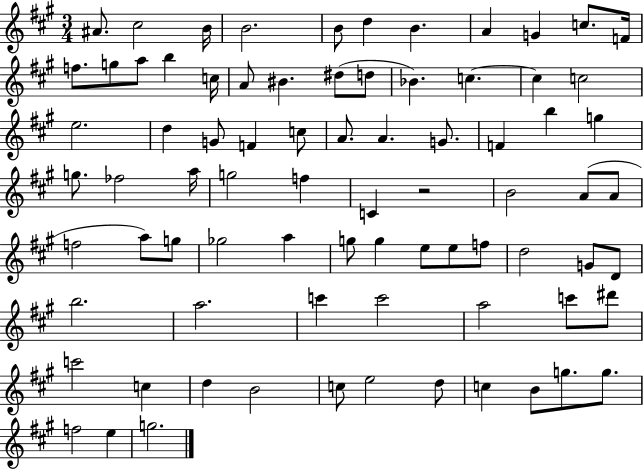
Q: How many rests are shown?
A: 1